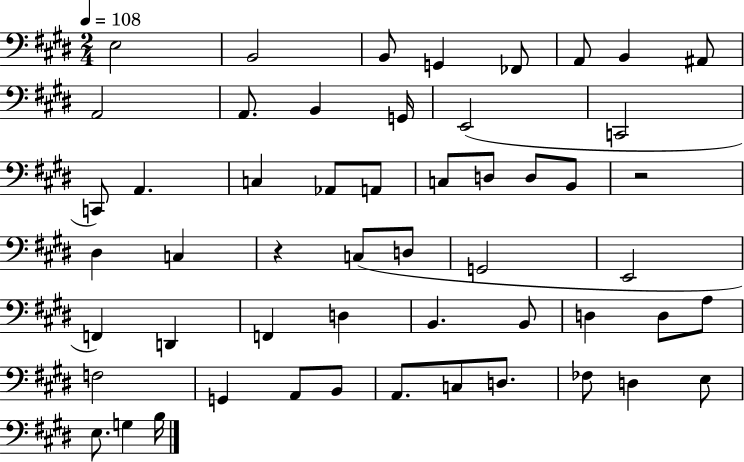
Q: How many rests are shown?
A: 2